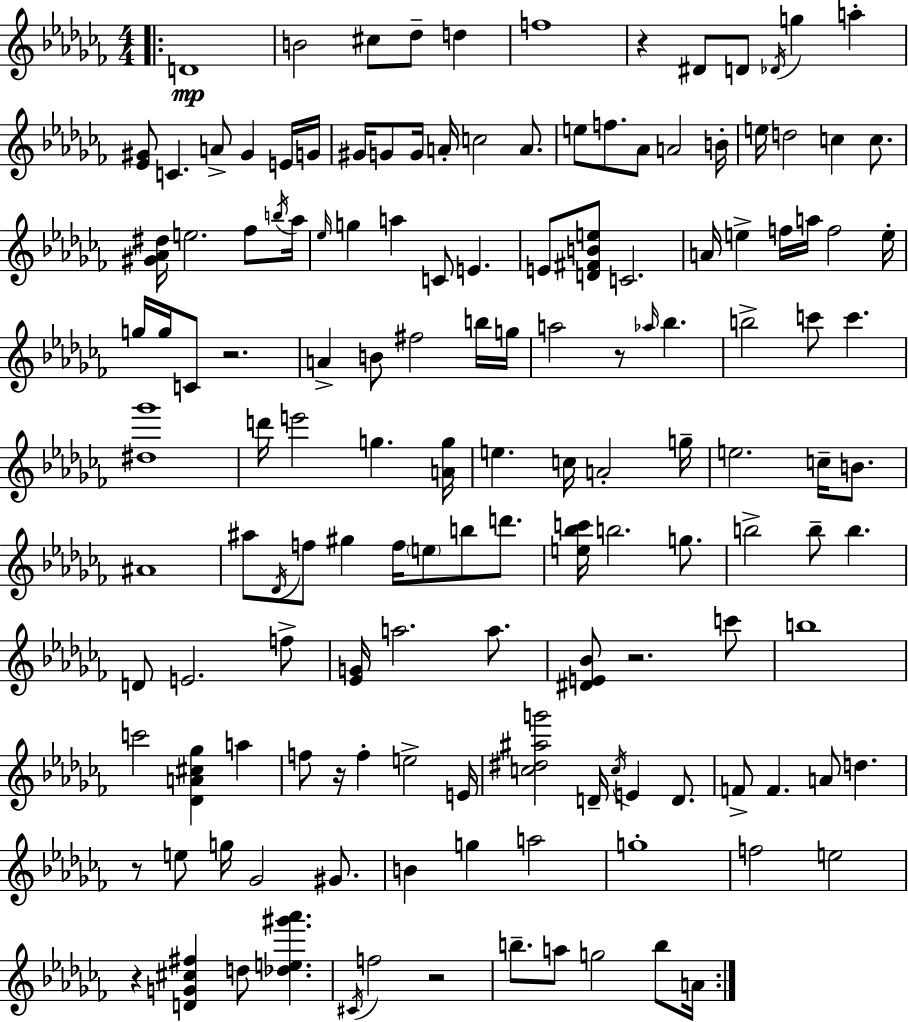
X:1
T:
M:4/4
L:1/8
K:Abm
|: !mp!=D8 | =B4 ^c !tenuto!d =d2 | =f8 | z2 ^D =D {/_D/2} =g2 .=a2 |
[E^G] =C3 !accent!=A ^G2 =E/2 =G/2 | ^G/2 =G =G/2 .=A/2 =c4 =A3/2 | =e =f3/2 A =A4 .=B/2 | =e/2 =d4 =c2 =c3/2 |
[^GA^d]/2 =e6 f {/=b/2} a/2 | {e/2} =g2 =a2 =C =E3 | =E [=D^F=B=e] =C6 | =A/2 !accent!=e2 =f/2 =a/2 =f4 .=e/2 |
=g/2 =g/2 =C z6 | !accent!=A2 =B ^f4 =b/2 =g/2 | =a4 z {_a/2} b3 | !accent!=b4 =c' =c'3 |
[^dg']8 | =d'/2 =e'4 =g3 [=A=g]/2 | =e3 =c/2 .=A4 !tenuto!=g/2 | =e6 !tenuto!=c/2 =B3/2 |
^A8 | ^a {/D/2} =f ^g2 =f/2 =e =b =d'3/2 | [=eb=c']/2 =b6 =g3/2 | !accent!=b4 !tenuto!=b =b3 |
=D =E6 !accent!=f | [E=G]/2 =a6 =a3/2 | [^D=EB] z6 =c' | =b8 |
=c'4 [D=A^cg]2 =a2 | =f z/2 .=f2 !accent!=e4 =E/2 | [=c^d^a=g']4 !tenuto!=D/2 {/=c/2} =E2 =D3/2 | !accent!=F =F3 =A =d3 |
z =e =g/2 _G4 ^G3/2 | =B2 =g2 =a4 | .=g8 | =f4 =e4 |
z2 [=D=G^c^f]2 =d [_d=e^g'a']3 | {/^C/2} =f4 z4 | !tenuto!=b3/2 =a =g4 =b =A/2 :|